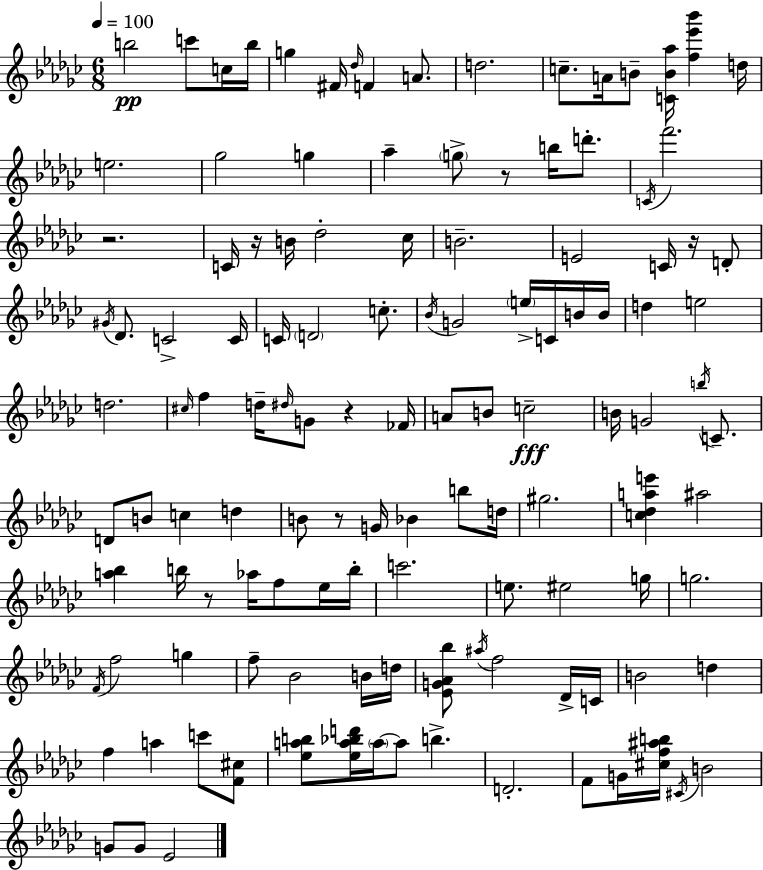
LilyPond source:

{
  \clef treble
  \numericTimeSignature
  \time 6/8
  \key ees \minor
  \tempo 4 = 100
  b''2\pp c'''8 c''16 b''16 | g''4 fis'16 \grace { des''16 } f'4 a'8. | d''2. | c''8.-- a'16 b'8-- <c' b' aes''>16 <f'' ees''' bes'''>4 d''16 | \break e''2. | ges''2 g''4 | aes''4-- \parenthesize g''8-> r8 b''16 d'''8.-. | \acciaccatura { c'16 } f'''2. | \break r2. | c'16 r16 b'16 des''2-. ces''16 | b'2.-- | e'2 c'16 r16 d'8-. | \break \acciaccatura { gis'16 } des'8. c'2-> c'16 | c'16 \parenthesize d'2 c''8.-. | \acciaccatura { bes'16 } g'2 \parenthesize e''16-> c'16 b'16 b'16 | d''4 e''2 | \break d''2. | \grace { cis''16 } f''4 d''16-- \grace { dis''16 } g'8 r4 fes'16 | a'8 b'8 c''2--\fff | b'16 g'2 \acciaccatura { b''16 } c'8.-- | \break d'8 b'8 c''4 d''4 | b'8 r8 g'16 bes'4 b''8 d''16 | gis''2. | <c'' des'' a'' e'''>4 ais''2 | \break <a'' bes''>4 b''16 r8 aes''16 f''8 ees''16 b''16-. | c'''2. | e''8. eis''2 g''16 | g''2. | \break \acciaccatura { f'16 } f''2 g''4 | f''8-- bes'2 b'16 d''16 | <ees' g' aes' bes''>8 \acciaccatura { ais''16 } f''2 des'16-> c'16 | b'2 d''4 | \break f''4 a''4 c'''8 <f' cis''>8 | <ees'' a'' b''>8 <ees'' a'' bes'' d'''>16 \parenthesize a''16~ a''8 b''4.-> | d'2.-. | f'8 g'16 <cis'' f'' ais'' b''>16 \acciaccatura { cis'16 } b'2 | \break g'8 g'8 ees'2 | \bar "|."
}